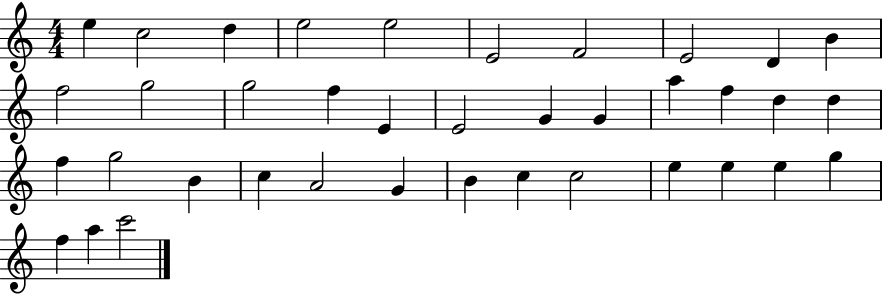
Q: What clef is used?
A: treble